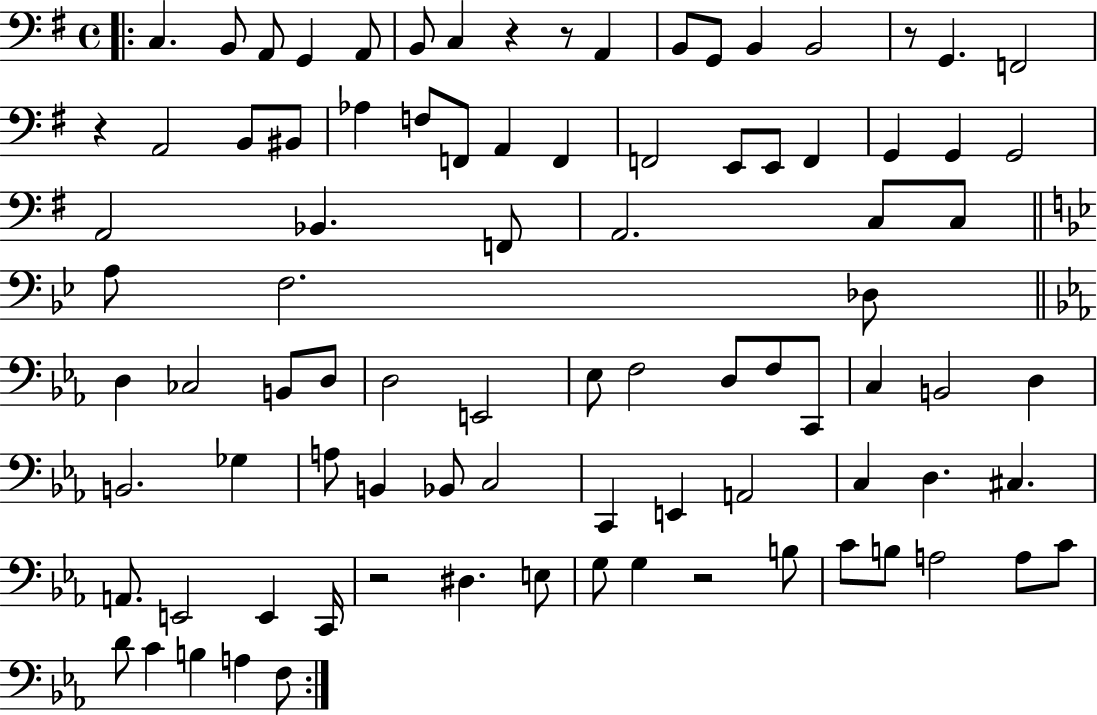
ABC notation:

X:1
T:
M:C
L:1/8
K:G clef=bass
|: C,3 B,, A,, G,,2 A,, | B,, C,2 z2 z A,,2 | B,, G,, B,,2 B,,4 | z G,,3 =F,,4 |
z2 A,,4 B,, ^B,, | _A,2 =F, =F,, =A,,2 =F,,2 | =F,,4 E,, E,, =F,,2 | G,,2 G,,2 G,,4 |
A,,4 _B,,3 =F,, | A,,6 C, C, ||
K:Gm clef=bass
A, F,6 _D, ||
K:Eb clef=bass
D,2 _C,4 =B,, D, | D,4 =E,,4 | E, F,4 D, F, C,, | C,2 =B,,4 D,2 |
=B,,6 _G,2 | =A, =B,,2 _B,, C,4 | C,,2 =E,,2 =A,,4 | C,2 D,3 ^C,3 |
=A,,3/2 =E,,4 =E,,2 C,,/2 | z4 ^D,3 =E, | G, G,2 z4 =B, | C =B, =A,4 =A, C |
D C2 =B,2 =A,2 F, :|